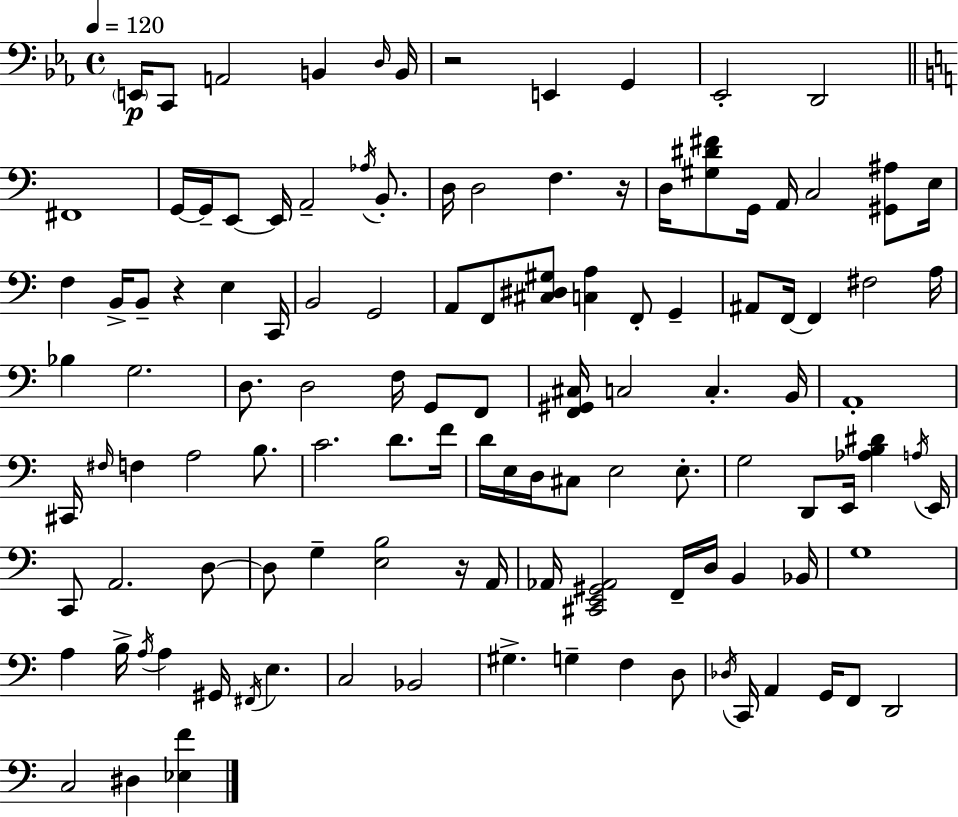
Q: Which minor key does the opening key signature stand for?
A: C minor